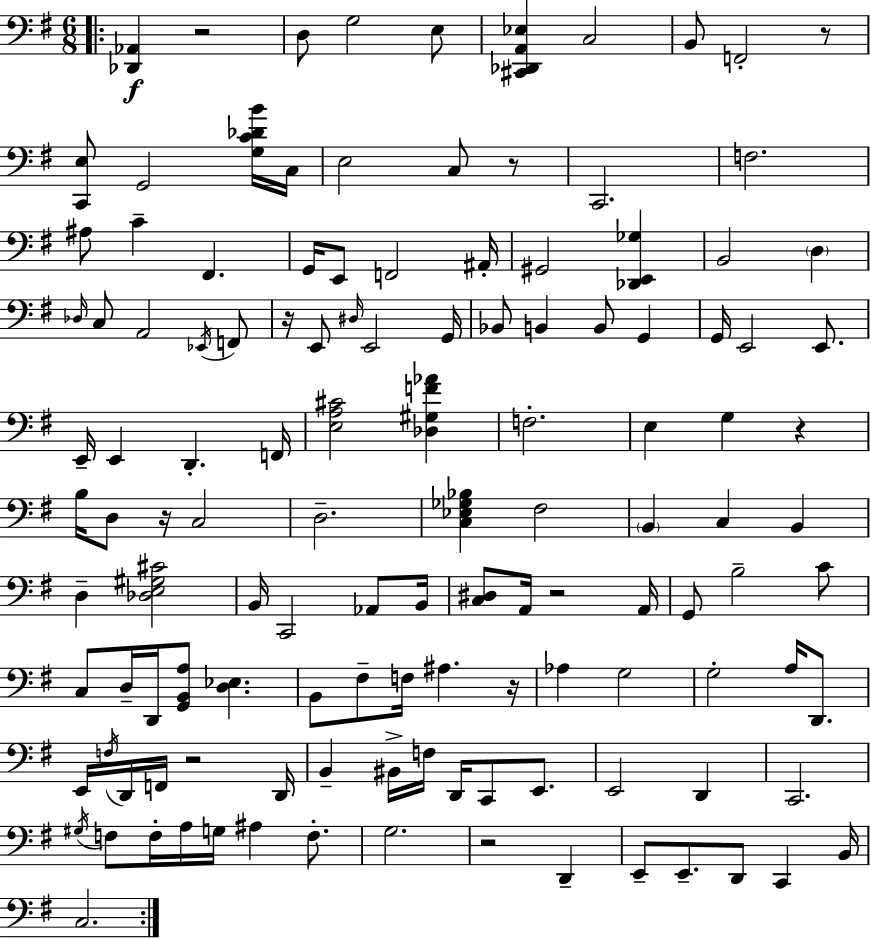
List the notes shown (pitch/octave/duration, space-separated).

[Db2,Ab2]/q R/h D3/e G3/h E3/e [C#2,Db2,A2,Eb3]/q C3/h B2/e F2/h R/e [C2,E3]/e G2/h [G3,C4,Db4,B4]/s C3/s E3/h C3/e R/e C2/h. F3/h. A#3/e C4/q F#2/q. G2/s E2/e F2/h A#2/s G#2/h [Db2,E2,Gb3]/q B2/h D3/q {Db3/s} C3/e A2/h {Eb2/s} F2/e R/s E2/e {D#3/s} E2/h G2/s Bb2/e B2/q B2/e G2/q G2/s E2/h E2/e. E2/s E2/q D2/q. F2/s [E3,A3,C#4]/h [Db3,G#3,F4,Ab4]/q F3/h. E3/q G3/q R/q B3/s D3/e R/s C3/h D3/h. [C3,Eb3,Gb3,Bb3]/q F#3/h B2/q C3/q B2/q D3/q [Db3,E3,G#3,C#4]/h B2/s C2/h Ab2/e B2/s [C3,D#3]/e A2/s R/h A2/s G2/e B3/h C4/e C3/e D3/s D2/s [G2,B2,A3]/e [D3,Eb3]/q. B2/e F#3/e F3/s A#3/q. R/s Ab3/q G3/h G3/h A3/s D2/e. E2/s {F3/s} D2/s F2/s R/h D2/s B2/q B#2/s F3/s D2/s C2/e E2/e. E2/h D2/q C2/h. {G#3/s} F3/e F3/s A3/s G3/s A#3/q F3/e. G3/h. R/h D2/q E2/e E2/e. D2/e C2/q B2/s C3/h.